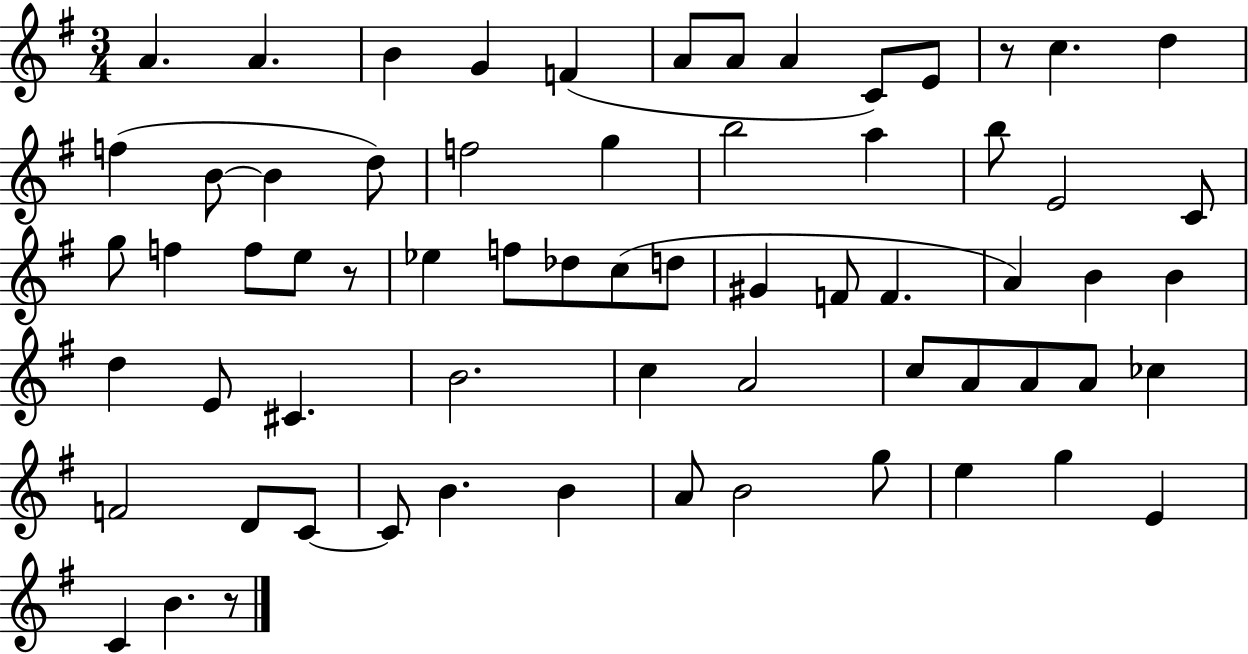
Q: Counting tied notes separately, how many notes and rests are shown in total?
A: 66